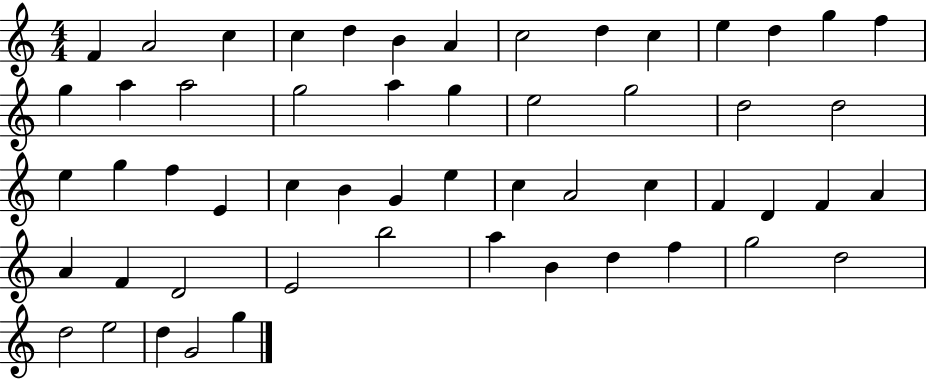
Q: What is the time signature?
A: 4/4